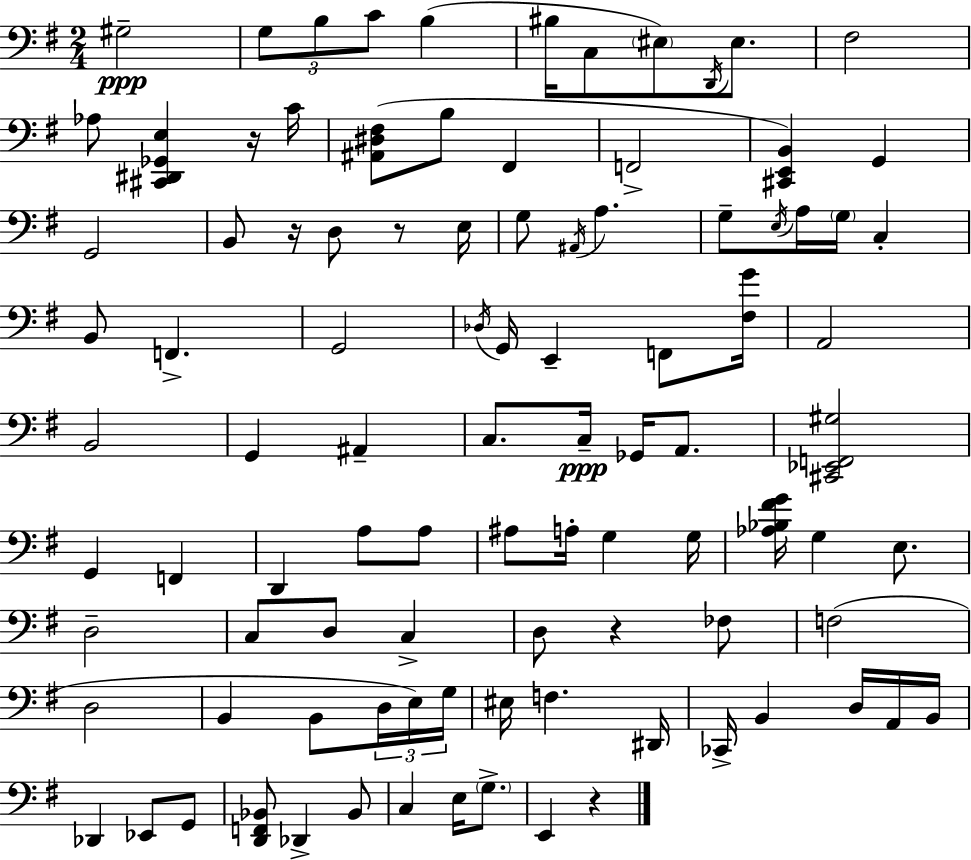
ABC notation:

X:1
T:
M:2/4
L:1/8
K:Em clef=bass
!ppp!!tenuto!^G,4 | (3G, B, C (B,2 | ^B,/2 C, ^E,) {/D,,/2} ^E,3/2 | F,4 |
_A, [^C,,^D,,_G,,E,]2 z/2 =C/2 | ([^A,,^D,F,] B, F,,2 | !accent!=F,,4 | [^C,,E,,B,,]2) G,,2 |
G,,4 | B,, z/2 D, z E,/2 | G, {/^A,,/2} =A,3 | !tenuto!G, {/E,/2} A,/2 G,/2 .C,2 |
B,, !accent!=F,,3 | G,,4 | {/_D,/2} G,,/2 !tenuto!E,,2 =F,, [^F,G]/2 | A,,4 |
B,,4 | G,,2 !tenuto!^A,,2 | C,3/2 !ppp!!tenuto!C,/2 _G,,/2 A,,3/2 | [^C,,_E,,=F,,^G,]4 |
G,,2 =F,,2 | D,,2 A, A, | ^A, .=A,/2 G,2 G,/2 | [_A,_B,FG]/2 G,2 E,3/2 |
!tenuto!D,4 | C, D, !accent!C,2 | D, z2 _F, | (=F,4 |
D,4 | B,,2 B,, (3D,/2 E,/2) G,/2 | ^E,/2 =F,3 ^D,,/2 | !accent!_C,,/2 B,,2 D,/2 A,,/2 B,,/2 |
_D,,2 _E,, G,, | [D,,=F,,_B,,] !accent!_D,,2 _B,, | C,2 E,/2 !accent!G,3/2 | E,,2 z2 |]